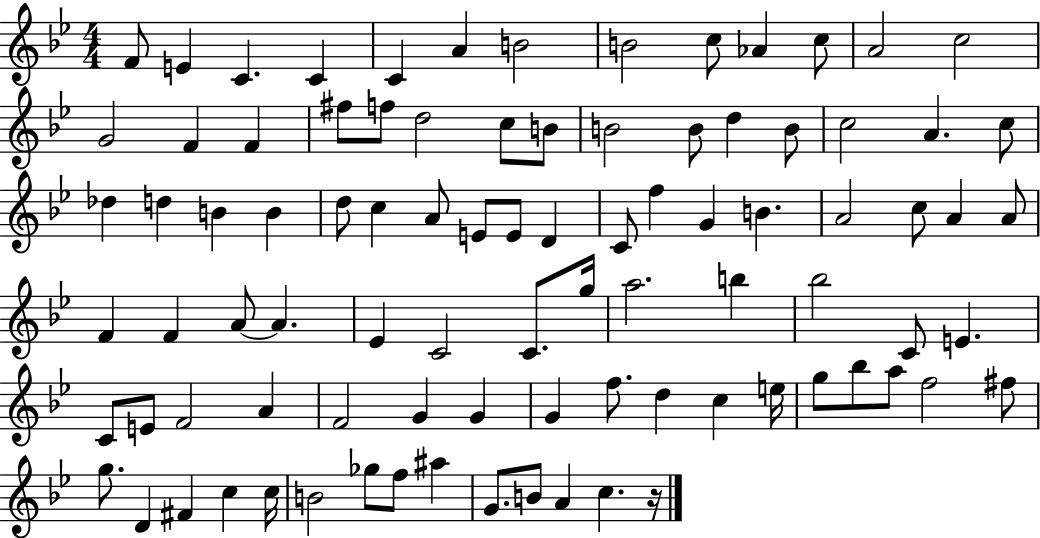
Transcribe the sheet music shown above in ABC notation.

X:1
T:
M:4/4
L:1/8
K:Bb
F =E2 C3 C2 | C2 A2 =B4 | =B4 c _A2 c | A4 c4 |
G4 F2 F2 | ^f =f d4 c =B | =B4 =B d2 =B | c4 A3 c |
_d2 =d2 =B2 =B2 | d c2 A =E =E D2 | C f2 G2 =B3 | A4 c A2 A |
F2 F2 A- A3 | E2 C4 C3/2 g/2 | a6 =b2 | b4 C =E3 |
C =E F4 A2 | F4 G2 G2 | G2 f3/2 d2 c2 =e/2 | g b a f4 ^f |
g3/2 D2 ^F2 c2 c/2 | =B4 _g f ^a2 | G3/2 =B A2 c3 z/2 |]